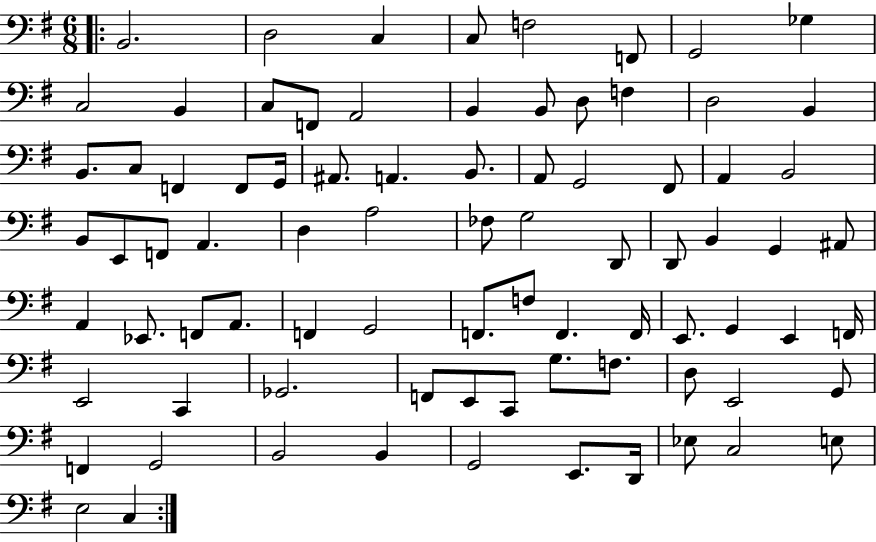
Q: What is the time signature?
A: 6/8